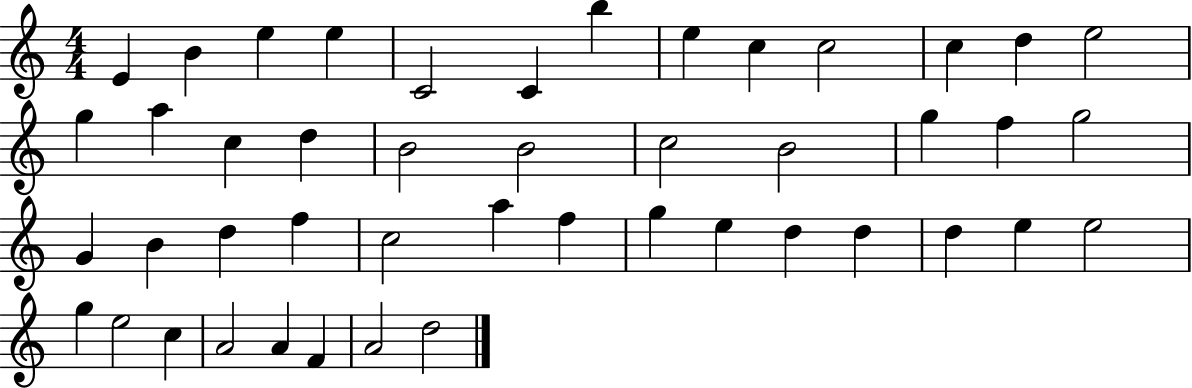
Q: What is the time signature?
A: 4/4